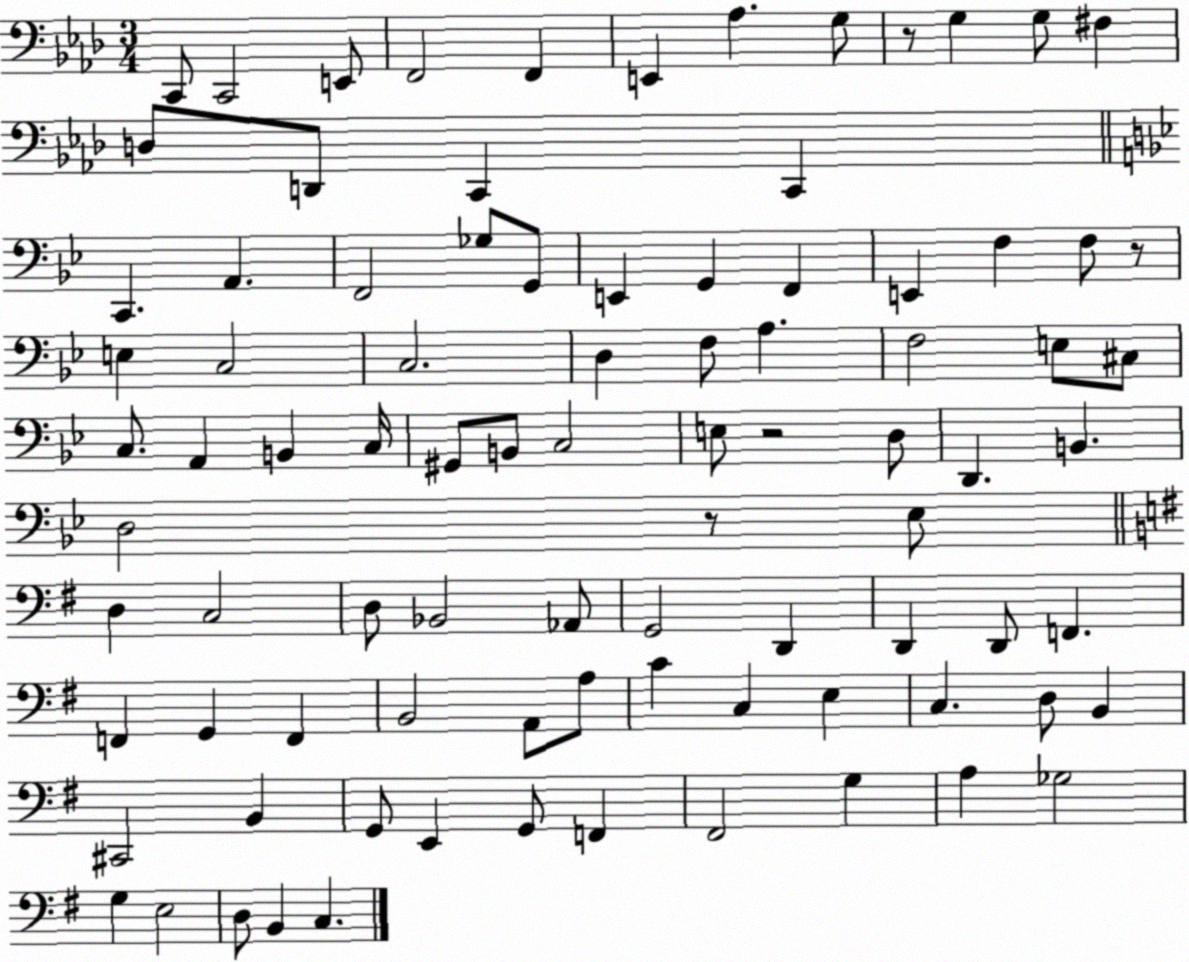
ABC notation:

X:1
T:
M:3/4
L:1/8
K:Ab clef=bass
C,, C,,4 =E,, | F,,4 F,,2 | =E,,2 A,3 G, | z G,2 G, ^F,2 |
=D, =D,, C,,2 C,,2 ||
K:Bb clef=bass
C,,3 A,,3 | F,,4 _G, =G,, | =E,,2 G,,2 F,,2 | =E,,2 F,2 F, z |
=E,2 C,4 | C,6 | D,2 F, A,3 | F,4 =E, ^C, |
C,3/2 A,,2 =B,,2 C,/2 | ^G,, =B,, C,4 | =E, z4 D, | D,,3 =B,,3 |
D,4 z E, ||
K:G clef=bass
D,2 C,4 | D, _B,,4 _A,, | G,,4 D,,2 | D,,2 D,, =F,,3 |
=F,,2 G,,2 =F,,2 | B,,4 A,, A, | C2 C,2 E,2 | C,3 D, B,,2 |
^C,,4 B,,2 | G,, E,,2 G,, =F,,2 | F,,4 G,2 | A,2 _G,4 |
G,2 E,4 | D, B,,2 C,3 |]